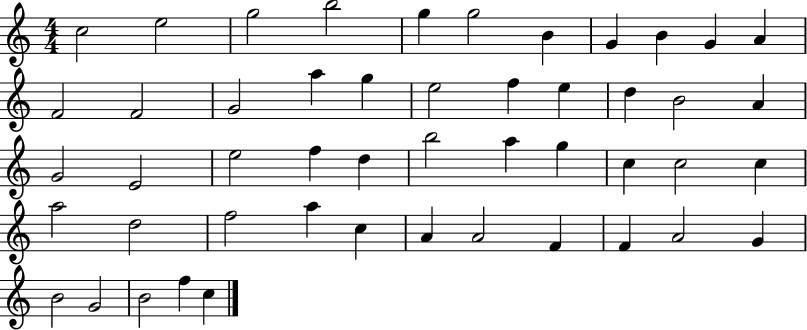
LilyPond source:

{
  \clef treble
  \numericTimeSignature
  \time 4/4
  \key c \major
  c''2 e''2 | g''2 b''2 | g''4 g''2 b'4 | g'4 b'4 g'4 a'4 | \break f'2 f'2 | g'2 a''4 g''4 | e''2 f''4 e''4 | d''4 b'2 a'4 | \break g'2 e'2 | e''2 f''4 d''4 | b''2 a''4 g''4 | c''4 c''2 c''4 | \break a''2 d''2 | f''2 a''4 c''4 | a'4 a'2 f'4 | f'4 a'2 g'4 | \break b'2 g'2 | b'2 f''4 c''4 | \bar "|."
}